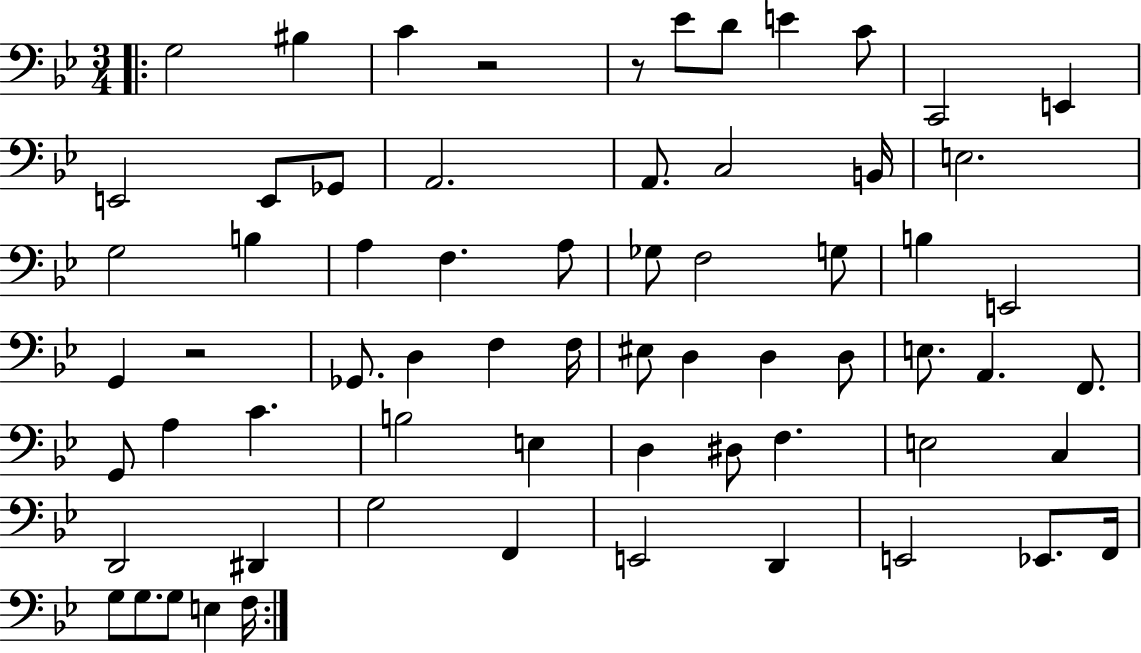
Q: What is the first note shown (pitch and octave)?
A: G3